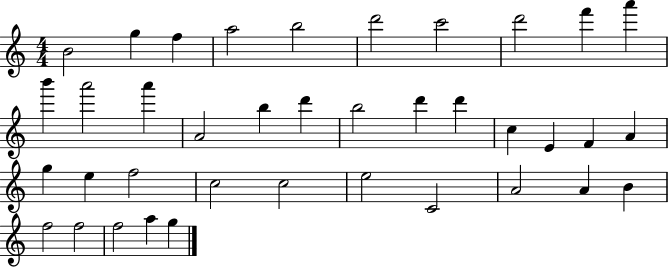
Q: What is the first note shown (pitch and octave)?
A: B4